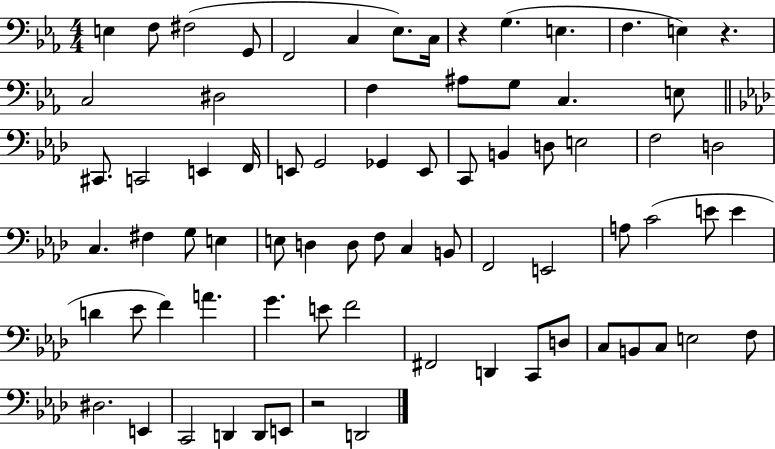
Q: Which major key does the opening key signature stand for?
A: Eb major